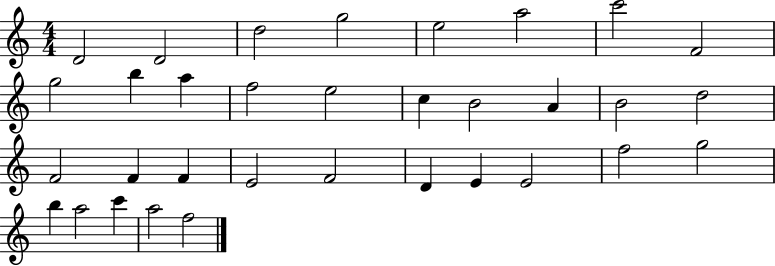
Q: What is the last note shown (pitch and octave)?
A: F5